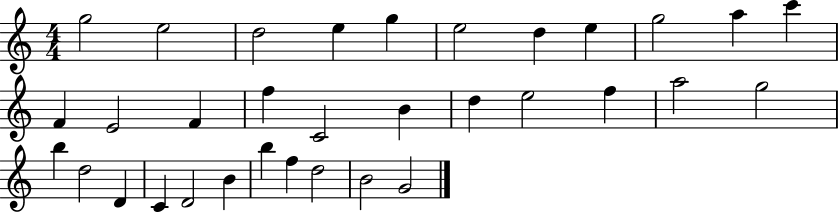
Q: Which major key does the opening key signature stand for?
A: C major